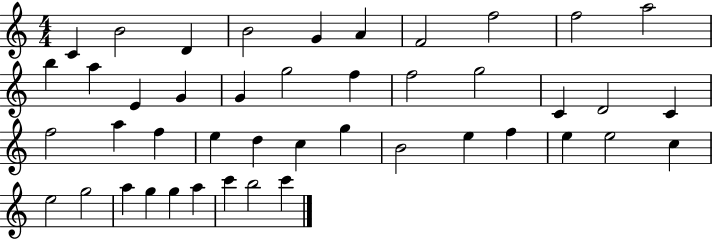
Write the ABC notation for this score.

X:1
T:
M:4/4
L:1/8
K:C
C2 B4 D2 | B4 G2 A2 | F4 f4 | f4 a4 |
b2 a2 E2 G2 | G2 g4 f2 | f4 g4 | C2 D4 C2 |
f4 a2 f2 | e2 d2 c2 g2 | B4 e2 f2 | e2 e4 c2 |
e4 g4 | a2 g2 g2 a2 | c'2 b4 c'2 |]